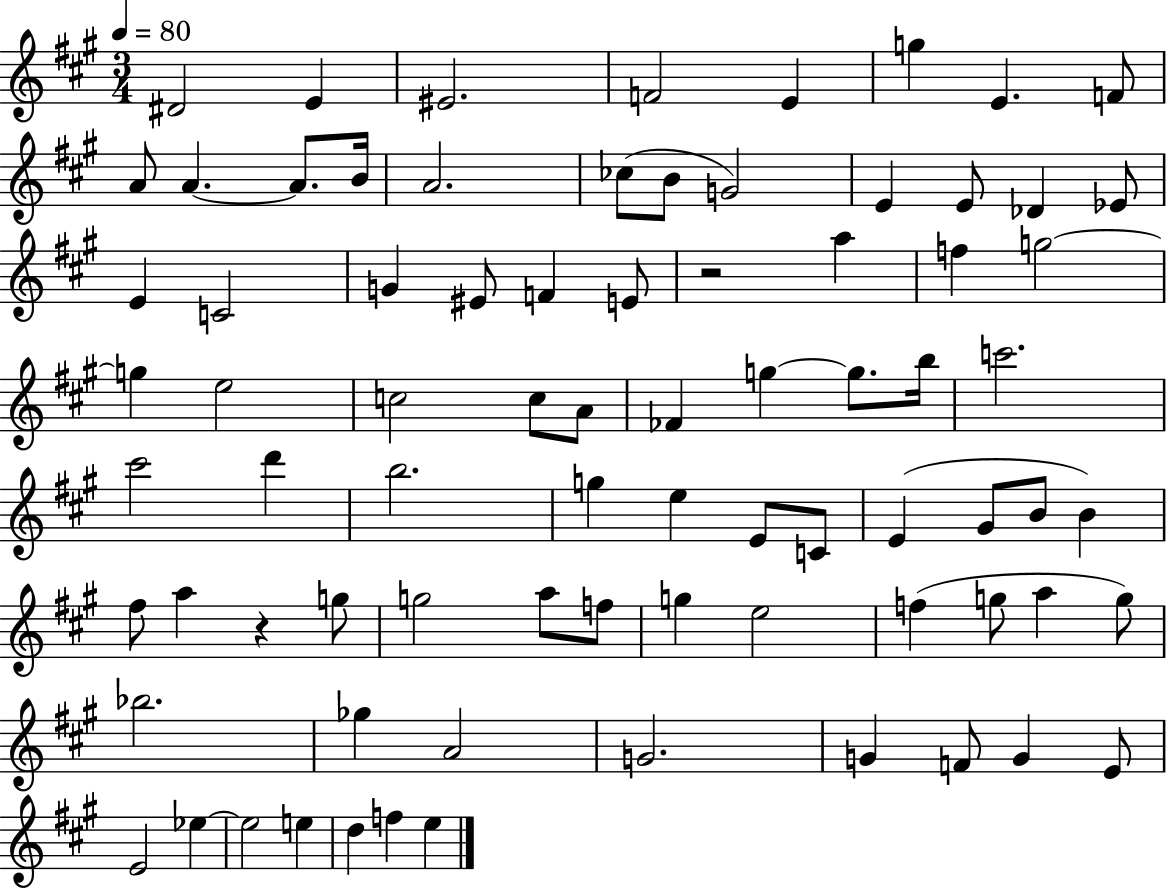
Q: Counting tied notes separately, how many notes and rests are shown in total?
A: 79